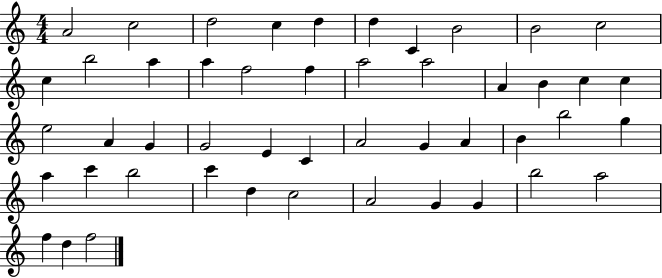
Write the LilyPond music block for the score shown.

{
  \clef treble
  \numericTimeSignature
  \time 4/4
  \key c \major
  a'2 c''2 | d''2 c''4 d''4 | d''4 c'4 b'2 | b'2 c''2 | \break c''4 b''2 a''4 | a''4 f''2 f''4 | a''2 a''2 | a'4 b'4 c''4 c''4 | \break e''2 a'4 g'4 | g'2 e'4 c'4 | a'2 g'4 a'4 | b'4 b''2 g''4 | \break a''4 c'''4 b''2 | c'''4 d''4 c''2 | a'2 g'4 g'4 | b''2 a''2 | \break f''4 d''4 f''2 | \bar "|."
}